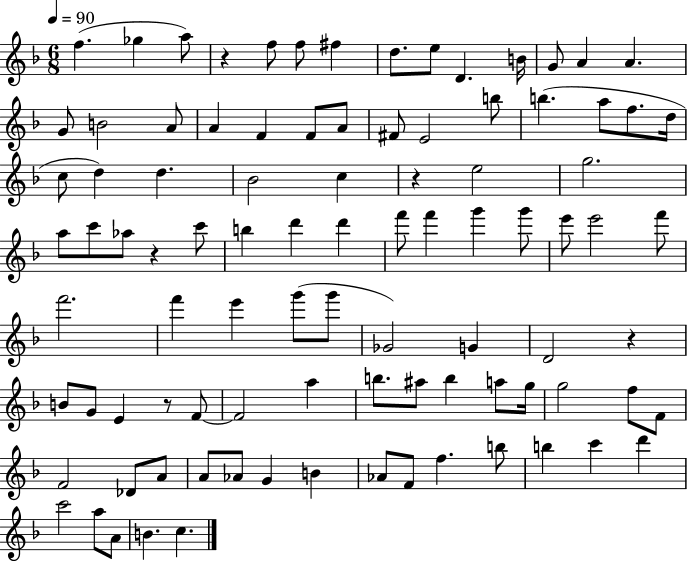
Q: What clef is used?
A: treble